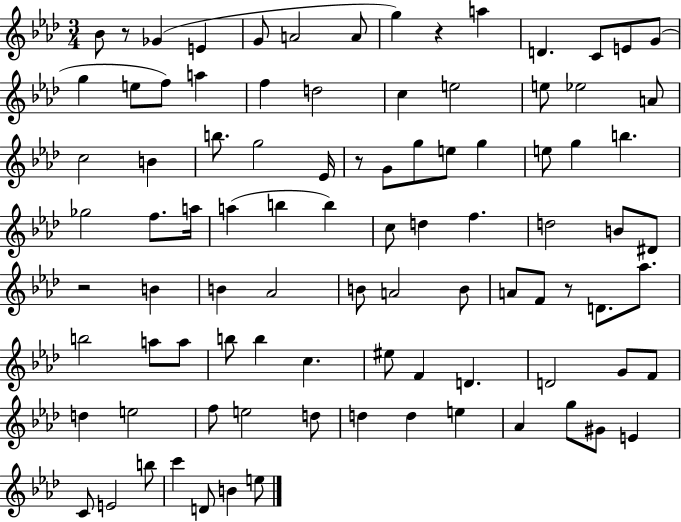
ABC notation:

X:1
T:
M:3/4
L:1/8
K:Ab
B z (_G2 =E2 | G =A4 =A | g2) z2 =a2 | =D3 C =E (G |
g2 =e f) =a2 | f2 =d4 | c2 =e4 | =e _e4 =A |
c4 =B2 | =b3/2 g4 E/2 | z G g =e g2 | =e g2 =b3 |
_g4 f3/2 =a/2 | (=a2 =b2 =b2) | c =d2 f3 | =d4 =B ^D |
z4 =B2 | =B2 A4 | =B =A4 =B | =A F z =D3/2 _a3/2 |
=b4 =a =a | =b =b2 c3 | ^e F2 =D3 | =D4 G F |
=d2 =e4 | f =e4 =d | =d2 =d2 =e2 | A2 g ^G =E2 |
C =E4 =b | c'2 =D =B2 =e |]